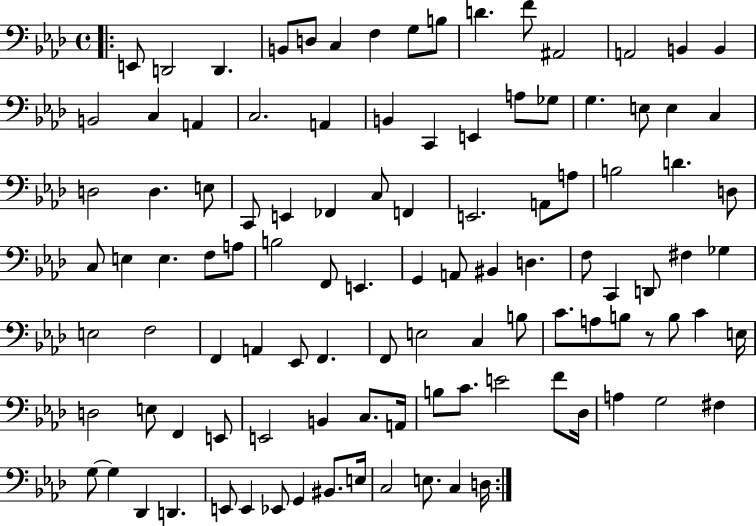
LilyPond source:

{
  \clef bass
  \time 4/4
  \defaultTimeSignature
  \key aes \major
  \repeat volta 2 { \bar ".|:" e,8 d,2 d,4. | b,8 d8 c4 f4 g8 b8 | d'4. f'8 ais,2 | a,2 b,4 b,4 | \break b,2 c4 a,4 | c2. a,4 | b,4 c,4 e,4 a8 ges8 | g4. e8 e4 c4 | \break d2 d4. e8 | c,8 e,4 fes,4 c8 f,4 | e,2. a,8 a8 | b2 d'4. d8 | \break c8 e4 e4. f8 a8 | b2 f,8 e,4. | g,4 a,8 bis,4 d4. | f8 c,4 d,8 fis4 ges4 | \break e2 f2 | f,4 a,4 ees,8 f,4. | f,8 e2 c4 b8 | c'8. a8 b8 r8 b8 c'4 e16 | \break d2 e8 f,4 e,8 | e,2 b,4 c8. a,16 | b8 c'8. e'2 f'8 des16 | a4 g2 fis4 | \break g8~ g4 des,4 d,4. | e,8 e,4 ees,8 g,4 bis,8. e16 | c2 e8. c4 d16 | }
}